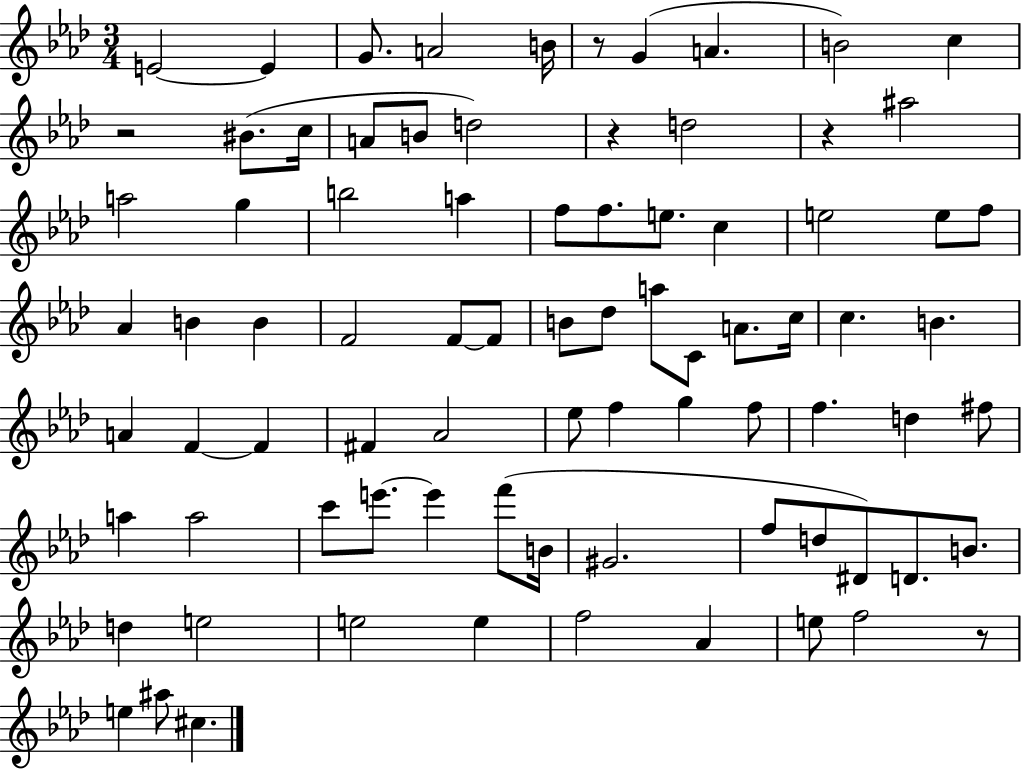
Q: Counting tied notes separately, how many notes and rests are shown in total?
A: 82